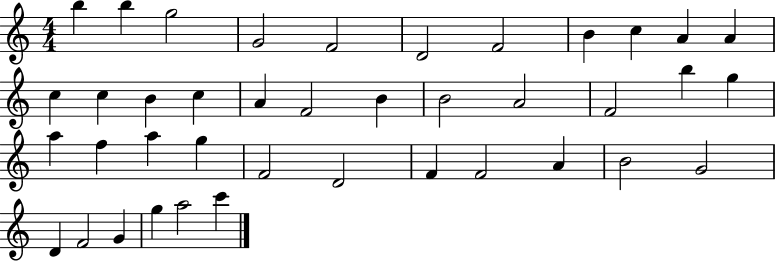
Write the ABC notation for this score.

X:1
T:
M:4/4
L:1/8
K:C
b2 b2 g4 | G4 F4 | D4 F4 | B2 c2 A2 A2 |
c2 c2 B2 c2 | A2 F4 B2 | B4 A4 | F4 b2 g2 |
a2 f2 a2 g2 | F4 D4 | F2 F4 A2 | B4 G4 |
D2 F4 G2 | g2 a4 c'2 |]